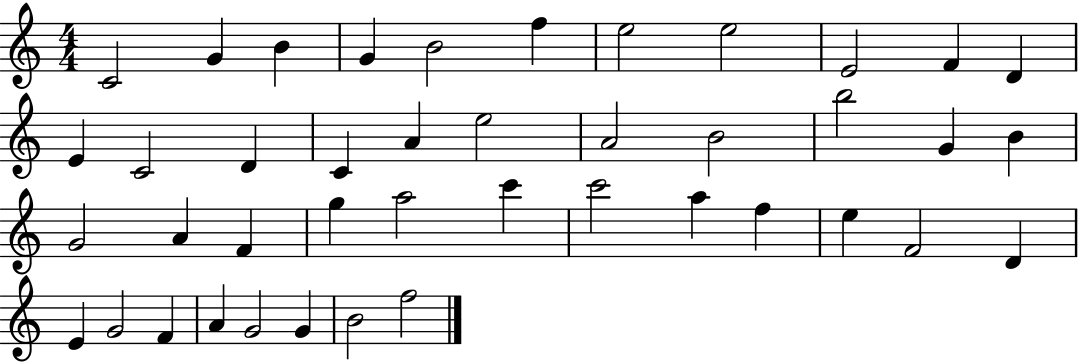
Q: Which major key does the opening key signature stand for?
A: C major